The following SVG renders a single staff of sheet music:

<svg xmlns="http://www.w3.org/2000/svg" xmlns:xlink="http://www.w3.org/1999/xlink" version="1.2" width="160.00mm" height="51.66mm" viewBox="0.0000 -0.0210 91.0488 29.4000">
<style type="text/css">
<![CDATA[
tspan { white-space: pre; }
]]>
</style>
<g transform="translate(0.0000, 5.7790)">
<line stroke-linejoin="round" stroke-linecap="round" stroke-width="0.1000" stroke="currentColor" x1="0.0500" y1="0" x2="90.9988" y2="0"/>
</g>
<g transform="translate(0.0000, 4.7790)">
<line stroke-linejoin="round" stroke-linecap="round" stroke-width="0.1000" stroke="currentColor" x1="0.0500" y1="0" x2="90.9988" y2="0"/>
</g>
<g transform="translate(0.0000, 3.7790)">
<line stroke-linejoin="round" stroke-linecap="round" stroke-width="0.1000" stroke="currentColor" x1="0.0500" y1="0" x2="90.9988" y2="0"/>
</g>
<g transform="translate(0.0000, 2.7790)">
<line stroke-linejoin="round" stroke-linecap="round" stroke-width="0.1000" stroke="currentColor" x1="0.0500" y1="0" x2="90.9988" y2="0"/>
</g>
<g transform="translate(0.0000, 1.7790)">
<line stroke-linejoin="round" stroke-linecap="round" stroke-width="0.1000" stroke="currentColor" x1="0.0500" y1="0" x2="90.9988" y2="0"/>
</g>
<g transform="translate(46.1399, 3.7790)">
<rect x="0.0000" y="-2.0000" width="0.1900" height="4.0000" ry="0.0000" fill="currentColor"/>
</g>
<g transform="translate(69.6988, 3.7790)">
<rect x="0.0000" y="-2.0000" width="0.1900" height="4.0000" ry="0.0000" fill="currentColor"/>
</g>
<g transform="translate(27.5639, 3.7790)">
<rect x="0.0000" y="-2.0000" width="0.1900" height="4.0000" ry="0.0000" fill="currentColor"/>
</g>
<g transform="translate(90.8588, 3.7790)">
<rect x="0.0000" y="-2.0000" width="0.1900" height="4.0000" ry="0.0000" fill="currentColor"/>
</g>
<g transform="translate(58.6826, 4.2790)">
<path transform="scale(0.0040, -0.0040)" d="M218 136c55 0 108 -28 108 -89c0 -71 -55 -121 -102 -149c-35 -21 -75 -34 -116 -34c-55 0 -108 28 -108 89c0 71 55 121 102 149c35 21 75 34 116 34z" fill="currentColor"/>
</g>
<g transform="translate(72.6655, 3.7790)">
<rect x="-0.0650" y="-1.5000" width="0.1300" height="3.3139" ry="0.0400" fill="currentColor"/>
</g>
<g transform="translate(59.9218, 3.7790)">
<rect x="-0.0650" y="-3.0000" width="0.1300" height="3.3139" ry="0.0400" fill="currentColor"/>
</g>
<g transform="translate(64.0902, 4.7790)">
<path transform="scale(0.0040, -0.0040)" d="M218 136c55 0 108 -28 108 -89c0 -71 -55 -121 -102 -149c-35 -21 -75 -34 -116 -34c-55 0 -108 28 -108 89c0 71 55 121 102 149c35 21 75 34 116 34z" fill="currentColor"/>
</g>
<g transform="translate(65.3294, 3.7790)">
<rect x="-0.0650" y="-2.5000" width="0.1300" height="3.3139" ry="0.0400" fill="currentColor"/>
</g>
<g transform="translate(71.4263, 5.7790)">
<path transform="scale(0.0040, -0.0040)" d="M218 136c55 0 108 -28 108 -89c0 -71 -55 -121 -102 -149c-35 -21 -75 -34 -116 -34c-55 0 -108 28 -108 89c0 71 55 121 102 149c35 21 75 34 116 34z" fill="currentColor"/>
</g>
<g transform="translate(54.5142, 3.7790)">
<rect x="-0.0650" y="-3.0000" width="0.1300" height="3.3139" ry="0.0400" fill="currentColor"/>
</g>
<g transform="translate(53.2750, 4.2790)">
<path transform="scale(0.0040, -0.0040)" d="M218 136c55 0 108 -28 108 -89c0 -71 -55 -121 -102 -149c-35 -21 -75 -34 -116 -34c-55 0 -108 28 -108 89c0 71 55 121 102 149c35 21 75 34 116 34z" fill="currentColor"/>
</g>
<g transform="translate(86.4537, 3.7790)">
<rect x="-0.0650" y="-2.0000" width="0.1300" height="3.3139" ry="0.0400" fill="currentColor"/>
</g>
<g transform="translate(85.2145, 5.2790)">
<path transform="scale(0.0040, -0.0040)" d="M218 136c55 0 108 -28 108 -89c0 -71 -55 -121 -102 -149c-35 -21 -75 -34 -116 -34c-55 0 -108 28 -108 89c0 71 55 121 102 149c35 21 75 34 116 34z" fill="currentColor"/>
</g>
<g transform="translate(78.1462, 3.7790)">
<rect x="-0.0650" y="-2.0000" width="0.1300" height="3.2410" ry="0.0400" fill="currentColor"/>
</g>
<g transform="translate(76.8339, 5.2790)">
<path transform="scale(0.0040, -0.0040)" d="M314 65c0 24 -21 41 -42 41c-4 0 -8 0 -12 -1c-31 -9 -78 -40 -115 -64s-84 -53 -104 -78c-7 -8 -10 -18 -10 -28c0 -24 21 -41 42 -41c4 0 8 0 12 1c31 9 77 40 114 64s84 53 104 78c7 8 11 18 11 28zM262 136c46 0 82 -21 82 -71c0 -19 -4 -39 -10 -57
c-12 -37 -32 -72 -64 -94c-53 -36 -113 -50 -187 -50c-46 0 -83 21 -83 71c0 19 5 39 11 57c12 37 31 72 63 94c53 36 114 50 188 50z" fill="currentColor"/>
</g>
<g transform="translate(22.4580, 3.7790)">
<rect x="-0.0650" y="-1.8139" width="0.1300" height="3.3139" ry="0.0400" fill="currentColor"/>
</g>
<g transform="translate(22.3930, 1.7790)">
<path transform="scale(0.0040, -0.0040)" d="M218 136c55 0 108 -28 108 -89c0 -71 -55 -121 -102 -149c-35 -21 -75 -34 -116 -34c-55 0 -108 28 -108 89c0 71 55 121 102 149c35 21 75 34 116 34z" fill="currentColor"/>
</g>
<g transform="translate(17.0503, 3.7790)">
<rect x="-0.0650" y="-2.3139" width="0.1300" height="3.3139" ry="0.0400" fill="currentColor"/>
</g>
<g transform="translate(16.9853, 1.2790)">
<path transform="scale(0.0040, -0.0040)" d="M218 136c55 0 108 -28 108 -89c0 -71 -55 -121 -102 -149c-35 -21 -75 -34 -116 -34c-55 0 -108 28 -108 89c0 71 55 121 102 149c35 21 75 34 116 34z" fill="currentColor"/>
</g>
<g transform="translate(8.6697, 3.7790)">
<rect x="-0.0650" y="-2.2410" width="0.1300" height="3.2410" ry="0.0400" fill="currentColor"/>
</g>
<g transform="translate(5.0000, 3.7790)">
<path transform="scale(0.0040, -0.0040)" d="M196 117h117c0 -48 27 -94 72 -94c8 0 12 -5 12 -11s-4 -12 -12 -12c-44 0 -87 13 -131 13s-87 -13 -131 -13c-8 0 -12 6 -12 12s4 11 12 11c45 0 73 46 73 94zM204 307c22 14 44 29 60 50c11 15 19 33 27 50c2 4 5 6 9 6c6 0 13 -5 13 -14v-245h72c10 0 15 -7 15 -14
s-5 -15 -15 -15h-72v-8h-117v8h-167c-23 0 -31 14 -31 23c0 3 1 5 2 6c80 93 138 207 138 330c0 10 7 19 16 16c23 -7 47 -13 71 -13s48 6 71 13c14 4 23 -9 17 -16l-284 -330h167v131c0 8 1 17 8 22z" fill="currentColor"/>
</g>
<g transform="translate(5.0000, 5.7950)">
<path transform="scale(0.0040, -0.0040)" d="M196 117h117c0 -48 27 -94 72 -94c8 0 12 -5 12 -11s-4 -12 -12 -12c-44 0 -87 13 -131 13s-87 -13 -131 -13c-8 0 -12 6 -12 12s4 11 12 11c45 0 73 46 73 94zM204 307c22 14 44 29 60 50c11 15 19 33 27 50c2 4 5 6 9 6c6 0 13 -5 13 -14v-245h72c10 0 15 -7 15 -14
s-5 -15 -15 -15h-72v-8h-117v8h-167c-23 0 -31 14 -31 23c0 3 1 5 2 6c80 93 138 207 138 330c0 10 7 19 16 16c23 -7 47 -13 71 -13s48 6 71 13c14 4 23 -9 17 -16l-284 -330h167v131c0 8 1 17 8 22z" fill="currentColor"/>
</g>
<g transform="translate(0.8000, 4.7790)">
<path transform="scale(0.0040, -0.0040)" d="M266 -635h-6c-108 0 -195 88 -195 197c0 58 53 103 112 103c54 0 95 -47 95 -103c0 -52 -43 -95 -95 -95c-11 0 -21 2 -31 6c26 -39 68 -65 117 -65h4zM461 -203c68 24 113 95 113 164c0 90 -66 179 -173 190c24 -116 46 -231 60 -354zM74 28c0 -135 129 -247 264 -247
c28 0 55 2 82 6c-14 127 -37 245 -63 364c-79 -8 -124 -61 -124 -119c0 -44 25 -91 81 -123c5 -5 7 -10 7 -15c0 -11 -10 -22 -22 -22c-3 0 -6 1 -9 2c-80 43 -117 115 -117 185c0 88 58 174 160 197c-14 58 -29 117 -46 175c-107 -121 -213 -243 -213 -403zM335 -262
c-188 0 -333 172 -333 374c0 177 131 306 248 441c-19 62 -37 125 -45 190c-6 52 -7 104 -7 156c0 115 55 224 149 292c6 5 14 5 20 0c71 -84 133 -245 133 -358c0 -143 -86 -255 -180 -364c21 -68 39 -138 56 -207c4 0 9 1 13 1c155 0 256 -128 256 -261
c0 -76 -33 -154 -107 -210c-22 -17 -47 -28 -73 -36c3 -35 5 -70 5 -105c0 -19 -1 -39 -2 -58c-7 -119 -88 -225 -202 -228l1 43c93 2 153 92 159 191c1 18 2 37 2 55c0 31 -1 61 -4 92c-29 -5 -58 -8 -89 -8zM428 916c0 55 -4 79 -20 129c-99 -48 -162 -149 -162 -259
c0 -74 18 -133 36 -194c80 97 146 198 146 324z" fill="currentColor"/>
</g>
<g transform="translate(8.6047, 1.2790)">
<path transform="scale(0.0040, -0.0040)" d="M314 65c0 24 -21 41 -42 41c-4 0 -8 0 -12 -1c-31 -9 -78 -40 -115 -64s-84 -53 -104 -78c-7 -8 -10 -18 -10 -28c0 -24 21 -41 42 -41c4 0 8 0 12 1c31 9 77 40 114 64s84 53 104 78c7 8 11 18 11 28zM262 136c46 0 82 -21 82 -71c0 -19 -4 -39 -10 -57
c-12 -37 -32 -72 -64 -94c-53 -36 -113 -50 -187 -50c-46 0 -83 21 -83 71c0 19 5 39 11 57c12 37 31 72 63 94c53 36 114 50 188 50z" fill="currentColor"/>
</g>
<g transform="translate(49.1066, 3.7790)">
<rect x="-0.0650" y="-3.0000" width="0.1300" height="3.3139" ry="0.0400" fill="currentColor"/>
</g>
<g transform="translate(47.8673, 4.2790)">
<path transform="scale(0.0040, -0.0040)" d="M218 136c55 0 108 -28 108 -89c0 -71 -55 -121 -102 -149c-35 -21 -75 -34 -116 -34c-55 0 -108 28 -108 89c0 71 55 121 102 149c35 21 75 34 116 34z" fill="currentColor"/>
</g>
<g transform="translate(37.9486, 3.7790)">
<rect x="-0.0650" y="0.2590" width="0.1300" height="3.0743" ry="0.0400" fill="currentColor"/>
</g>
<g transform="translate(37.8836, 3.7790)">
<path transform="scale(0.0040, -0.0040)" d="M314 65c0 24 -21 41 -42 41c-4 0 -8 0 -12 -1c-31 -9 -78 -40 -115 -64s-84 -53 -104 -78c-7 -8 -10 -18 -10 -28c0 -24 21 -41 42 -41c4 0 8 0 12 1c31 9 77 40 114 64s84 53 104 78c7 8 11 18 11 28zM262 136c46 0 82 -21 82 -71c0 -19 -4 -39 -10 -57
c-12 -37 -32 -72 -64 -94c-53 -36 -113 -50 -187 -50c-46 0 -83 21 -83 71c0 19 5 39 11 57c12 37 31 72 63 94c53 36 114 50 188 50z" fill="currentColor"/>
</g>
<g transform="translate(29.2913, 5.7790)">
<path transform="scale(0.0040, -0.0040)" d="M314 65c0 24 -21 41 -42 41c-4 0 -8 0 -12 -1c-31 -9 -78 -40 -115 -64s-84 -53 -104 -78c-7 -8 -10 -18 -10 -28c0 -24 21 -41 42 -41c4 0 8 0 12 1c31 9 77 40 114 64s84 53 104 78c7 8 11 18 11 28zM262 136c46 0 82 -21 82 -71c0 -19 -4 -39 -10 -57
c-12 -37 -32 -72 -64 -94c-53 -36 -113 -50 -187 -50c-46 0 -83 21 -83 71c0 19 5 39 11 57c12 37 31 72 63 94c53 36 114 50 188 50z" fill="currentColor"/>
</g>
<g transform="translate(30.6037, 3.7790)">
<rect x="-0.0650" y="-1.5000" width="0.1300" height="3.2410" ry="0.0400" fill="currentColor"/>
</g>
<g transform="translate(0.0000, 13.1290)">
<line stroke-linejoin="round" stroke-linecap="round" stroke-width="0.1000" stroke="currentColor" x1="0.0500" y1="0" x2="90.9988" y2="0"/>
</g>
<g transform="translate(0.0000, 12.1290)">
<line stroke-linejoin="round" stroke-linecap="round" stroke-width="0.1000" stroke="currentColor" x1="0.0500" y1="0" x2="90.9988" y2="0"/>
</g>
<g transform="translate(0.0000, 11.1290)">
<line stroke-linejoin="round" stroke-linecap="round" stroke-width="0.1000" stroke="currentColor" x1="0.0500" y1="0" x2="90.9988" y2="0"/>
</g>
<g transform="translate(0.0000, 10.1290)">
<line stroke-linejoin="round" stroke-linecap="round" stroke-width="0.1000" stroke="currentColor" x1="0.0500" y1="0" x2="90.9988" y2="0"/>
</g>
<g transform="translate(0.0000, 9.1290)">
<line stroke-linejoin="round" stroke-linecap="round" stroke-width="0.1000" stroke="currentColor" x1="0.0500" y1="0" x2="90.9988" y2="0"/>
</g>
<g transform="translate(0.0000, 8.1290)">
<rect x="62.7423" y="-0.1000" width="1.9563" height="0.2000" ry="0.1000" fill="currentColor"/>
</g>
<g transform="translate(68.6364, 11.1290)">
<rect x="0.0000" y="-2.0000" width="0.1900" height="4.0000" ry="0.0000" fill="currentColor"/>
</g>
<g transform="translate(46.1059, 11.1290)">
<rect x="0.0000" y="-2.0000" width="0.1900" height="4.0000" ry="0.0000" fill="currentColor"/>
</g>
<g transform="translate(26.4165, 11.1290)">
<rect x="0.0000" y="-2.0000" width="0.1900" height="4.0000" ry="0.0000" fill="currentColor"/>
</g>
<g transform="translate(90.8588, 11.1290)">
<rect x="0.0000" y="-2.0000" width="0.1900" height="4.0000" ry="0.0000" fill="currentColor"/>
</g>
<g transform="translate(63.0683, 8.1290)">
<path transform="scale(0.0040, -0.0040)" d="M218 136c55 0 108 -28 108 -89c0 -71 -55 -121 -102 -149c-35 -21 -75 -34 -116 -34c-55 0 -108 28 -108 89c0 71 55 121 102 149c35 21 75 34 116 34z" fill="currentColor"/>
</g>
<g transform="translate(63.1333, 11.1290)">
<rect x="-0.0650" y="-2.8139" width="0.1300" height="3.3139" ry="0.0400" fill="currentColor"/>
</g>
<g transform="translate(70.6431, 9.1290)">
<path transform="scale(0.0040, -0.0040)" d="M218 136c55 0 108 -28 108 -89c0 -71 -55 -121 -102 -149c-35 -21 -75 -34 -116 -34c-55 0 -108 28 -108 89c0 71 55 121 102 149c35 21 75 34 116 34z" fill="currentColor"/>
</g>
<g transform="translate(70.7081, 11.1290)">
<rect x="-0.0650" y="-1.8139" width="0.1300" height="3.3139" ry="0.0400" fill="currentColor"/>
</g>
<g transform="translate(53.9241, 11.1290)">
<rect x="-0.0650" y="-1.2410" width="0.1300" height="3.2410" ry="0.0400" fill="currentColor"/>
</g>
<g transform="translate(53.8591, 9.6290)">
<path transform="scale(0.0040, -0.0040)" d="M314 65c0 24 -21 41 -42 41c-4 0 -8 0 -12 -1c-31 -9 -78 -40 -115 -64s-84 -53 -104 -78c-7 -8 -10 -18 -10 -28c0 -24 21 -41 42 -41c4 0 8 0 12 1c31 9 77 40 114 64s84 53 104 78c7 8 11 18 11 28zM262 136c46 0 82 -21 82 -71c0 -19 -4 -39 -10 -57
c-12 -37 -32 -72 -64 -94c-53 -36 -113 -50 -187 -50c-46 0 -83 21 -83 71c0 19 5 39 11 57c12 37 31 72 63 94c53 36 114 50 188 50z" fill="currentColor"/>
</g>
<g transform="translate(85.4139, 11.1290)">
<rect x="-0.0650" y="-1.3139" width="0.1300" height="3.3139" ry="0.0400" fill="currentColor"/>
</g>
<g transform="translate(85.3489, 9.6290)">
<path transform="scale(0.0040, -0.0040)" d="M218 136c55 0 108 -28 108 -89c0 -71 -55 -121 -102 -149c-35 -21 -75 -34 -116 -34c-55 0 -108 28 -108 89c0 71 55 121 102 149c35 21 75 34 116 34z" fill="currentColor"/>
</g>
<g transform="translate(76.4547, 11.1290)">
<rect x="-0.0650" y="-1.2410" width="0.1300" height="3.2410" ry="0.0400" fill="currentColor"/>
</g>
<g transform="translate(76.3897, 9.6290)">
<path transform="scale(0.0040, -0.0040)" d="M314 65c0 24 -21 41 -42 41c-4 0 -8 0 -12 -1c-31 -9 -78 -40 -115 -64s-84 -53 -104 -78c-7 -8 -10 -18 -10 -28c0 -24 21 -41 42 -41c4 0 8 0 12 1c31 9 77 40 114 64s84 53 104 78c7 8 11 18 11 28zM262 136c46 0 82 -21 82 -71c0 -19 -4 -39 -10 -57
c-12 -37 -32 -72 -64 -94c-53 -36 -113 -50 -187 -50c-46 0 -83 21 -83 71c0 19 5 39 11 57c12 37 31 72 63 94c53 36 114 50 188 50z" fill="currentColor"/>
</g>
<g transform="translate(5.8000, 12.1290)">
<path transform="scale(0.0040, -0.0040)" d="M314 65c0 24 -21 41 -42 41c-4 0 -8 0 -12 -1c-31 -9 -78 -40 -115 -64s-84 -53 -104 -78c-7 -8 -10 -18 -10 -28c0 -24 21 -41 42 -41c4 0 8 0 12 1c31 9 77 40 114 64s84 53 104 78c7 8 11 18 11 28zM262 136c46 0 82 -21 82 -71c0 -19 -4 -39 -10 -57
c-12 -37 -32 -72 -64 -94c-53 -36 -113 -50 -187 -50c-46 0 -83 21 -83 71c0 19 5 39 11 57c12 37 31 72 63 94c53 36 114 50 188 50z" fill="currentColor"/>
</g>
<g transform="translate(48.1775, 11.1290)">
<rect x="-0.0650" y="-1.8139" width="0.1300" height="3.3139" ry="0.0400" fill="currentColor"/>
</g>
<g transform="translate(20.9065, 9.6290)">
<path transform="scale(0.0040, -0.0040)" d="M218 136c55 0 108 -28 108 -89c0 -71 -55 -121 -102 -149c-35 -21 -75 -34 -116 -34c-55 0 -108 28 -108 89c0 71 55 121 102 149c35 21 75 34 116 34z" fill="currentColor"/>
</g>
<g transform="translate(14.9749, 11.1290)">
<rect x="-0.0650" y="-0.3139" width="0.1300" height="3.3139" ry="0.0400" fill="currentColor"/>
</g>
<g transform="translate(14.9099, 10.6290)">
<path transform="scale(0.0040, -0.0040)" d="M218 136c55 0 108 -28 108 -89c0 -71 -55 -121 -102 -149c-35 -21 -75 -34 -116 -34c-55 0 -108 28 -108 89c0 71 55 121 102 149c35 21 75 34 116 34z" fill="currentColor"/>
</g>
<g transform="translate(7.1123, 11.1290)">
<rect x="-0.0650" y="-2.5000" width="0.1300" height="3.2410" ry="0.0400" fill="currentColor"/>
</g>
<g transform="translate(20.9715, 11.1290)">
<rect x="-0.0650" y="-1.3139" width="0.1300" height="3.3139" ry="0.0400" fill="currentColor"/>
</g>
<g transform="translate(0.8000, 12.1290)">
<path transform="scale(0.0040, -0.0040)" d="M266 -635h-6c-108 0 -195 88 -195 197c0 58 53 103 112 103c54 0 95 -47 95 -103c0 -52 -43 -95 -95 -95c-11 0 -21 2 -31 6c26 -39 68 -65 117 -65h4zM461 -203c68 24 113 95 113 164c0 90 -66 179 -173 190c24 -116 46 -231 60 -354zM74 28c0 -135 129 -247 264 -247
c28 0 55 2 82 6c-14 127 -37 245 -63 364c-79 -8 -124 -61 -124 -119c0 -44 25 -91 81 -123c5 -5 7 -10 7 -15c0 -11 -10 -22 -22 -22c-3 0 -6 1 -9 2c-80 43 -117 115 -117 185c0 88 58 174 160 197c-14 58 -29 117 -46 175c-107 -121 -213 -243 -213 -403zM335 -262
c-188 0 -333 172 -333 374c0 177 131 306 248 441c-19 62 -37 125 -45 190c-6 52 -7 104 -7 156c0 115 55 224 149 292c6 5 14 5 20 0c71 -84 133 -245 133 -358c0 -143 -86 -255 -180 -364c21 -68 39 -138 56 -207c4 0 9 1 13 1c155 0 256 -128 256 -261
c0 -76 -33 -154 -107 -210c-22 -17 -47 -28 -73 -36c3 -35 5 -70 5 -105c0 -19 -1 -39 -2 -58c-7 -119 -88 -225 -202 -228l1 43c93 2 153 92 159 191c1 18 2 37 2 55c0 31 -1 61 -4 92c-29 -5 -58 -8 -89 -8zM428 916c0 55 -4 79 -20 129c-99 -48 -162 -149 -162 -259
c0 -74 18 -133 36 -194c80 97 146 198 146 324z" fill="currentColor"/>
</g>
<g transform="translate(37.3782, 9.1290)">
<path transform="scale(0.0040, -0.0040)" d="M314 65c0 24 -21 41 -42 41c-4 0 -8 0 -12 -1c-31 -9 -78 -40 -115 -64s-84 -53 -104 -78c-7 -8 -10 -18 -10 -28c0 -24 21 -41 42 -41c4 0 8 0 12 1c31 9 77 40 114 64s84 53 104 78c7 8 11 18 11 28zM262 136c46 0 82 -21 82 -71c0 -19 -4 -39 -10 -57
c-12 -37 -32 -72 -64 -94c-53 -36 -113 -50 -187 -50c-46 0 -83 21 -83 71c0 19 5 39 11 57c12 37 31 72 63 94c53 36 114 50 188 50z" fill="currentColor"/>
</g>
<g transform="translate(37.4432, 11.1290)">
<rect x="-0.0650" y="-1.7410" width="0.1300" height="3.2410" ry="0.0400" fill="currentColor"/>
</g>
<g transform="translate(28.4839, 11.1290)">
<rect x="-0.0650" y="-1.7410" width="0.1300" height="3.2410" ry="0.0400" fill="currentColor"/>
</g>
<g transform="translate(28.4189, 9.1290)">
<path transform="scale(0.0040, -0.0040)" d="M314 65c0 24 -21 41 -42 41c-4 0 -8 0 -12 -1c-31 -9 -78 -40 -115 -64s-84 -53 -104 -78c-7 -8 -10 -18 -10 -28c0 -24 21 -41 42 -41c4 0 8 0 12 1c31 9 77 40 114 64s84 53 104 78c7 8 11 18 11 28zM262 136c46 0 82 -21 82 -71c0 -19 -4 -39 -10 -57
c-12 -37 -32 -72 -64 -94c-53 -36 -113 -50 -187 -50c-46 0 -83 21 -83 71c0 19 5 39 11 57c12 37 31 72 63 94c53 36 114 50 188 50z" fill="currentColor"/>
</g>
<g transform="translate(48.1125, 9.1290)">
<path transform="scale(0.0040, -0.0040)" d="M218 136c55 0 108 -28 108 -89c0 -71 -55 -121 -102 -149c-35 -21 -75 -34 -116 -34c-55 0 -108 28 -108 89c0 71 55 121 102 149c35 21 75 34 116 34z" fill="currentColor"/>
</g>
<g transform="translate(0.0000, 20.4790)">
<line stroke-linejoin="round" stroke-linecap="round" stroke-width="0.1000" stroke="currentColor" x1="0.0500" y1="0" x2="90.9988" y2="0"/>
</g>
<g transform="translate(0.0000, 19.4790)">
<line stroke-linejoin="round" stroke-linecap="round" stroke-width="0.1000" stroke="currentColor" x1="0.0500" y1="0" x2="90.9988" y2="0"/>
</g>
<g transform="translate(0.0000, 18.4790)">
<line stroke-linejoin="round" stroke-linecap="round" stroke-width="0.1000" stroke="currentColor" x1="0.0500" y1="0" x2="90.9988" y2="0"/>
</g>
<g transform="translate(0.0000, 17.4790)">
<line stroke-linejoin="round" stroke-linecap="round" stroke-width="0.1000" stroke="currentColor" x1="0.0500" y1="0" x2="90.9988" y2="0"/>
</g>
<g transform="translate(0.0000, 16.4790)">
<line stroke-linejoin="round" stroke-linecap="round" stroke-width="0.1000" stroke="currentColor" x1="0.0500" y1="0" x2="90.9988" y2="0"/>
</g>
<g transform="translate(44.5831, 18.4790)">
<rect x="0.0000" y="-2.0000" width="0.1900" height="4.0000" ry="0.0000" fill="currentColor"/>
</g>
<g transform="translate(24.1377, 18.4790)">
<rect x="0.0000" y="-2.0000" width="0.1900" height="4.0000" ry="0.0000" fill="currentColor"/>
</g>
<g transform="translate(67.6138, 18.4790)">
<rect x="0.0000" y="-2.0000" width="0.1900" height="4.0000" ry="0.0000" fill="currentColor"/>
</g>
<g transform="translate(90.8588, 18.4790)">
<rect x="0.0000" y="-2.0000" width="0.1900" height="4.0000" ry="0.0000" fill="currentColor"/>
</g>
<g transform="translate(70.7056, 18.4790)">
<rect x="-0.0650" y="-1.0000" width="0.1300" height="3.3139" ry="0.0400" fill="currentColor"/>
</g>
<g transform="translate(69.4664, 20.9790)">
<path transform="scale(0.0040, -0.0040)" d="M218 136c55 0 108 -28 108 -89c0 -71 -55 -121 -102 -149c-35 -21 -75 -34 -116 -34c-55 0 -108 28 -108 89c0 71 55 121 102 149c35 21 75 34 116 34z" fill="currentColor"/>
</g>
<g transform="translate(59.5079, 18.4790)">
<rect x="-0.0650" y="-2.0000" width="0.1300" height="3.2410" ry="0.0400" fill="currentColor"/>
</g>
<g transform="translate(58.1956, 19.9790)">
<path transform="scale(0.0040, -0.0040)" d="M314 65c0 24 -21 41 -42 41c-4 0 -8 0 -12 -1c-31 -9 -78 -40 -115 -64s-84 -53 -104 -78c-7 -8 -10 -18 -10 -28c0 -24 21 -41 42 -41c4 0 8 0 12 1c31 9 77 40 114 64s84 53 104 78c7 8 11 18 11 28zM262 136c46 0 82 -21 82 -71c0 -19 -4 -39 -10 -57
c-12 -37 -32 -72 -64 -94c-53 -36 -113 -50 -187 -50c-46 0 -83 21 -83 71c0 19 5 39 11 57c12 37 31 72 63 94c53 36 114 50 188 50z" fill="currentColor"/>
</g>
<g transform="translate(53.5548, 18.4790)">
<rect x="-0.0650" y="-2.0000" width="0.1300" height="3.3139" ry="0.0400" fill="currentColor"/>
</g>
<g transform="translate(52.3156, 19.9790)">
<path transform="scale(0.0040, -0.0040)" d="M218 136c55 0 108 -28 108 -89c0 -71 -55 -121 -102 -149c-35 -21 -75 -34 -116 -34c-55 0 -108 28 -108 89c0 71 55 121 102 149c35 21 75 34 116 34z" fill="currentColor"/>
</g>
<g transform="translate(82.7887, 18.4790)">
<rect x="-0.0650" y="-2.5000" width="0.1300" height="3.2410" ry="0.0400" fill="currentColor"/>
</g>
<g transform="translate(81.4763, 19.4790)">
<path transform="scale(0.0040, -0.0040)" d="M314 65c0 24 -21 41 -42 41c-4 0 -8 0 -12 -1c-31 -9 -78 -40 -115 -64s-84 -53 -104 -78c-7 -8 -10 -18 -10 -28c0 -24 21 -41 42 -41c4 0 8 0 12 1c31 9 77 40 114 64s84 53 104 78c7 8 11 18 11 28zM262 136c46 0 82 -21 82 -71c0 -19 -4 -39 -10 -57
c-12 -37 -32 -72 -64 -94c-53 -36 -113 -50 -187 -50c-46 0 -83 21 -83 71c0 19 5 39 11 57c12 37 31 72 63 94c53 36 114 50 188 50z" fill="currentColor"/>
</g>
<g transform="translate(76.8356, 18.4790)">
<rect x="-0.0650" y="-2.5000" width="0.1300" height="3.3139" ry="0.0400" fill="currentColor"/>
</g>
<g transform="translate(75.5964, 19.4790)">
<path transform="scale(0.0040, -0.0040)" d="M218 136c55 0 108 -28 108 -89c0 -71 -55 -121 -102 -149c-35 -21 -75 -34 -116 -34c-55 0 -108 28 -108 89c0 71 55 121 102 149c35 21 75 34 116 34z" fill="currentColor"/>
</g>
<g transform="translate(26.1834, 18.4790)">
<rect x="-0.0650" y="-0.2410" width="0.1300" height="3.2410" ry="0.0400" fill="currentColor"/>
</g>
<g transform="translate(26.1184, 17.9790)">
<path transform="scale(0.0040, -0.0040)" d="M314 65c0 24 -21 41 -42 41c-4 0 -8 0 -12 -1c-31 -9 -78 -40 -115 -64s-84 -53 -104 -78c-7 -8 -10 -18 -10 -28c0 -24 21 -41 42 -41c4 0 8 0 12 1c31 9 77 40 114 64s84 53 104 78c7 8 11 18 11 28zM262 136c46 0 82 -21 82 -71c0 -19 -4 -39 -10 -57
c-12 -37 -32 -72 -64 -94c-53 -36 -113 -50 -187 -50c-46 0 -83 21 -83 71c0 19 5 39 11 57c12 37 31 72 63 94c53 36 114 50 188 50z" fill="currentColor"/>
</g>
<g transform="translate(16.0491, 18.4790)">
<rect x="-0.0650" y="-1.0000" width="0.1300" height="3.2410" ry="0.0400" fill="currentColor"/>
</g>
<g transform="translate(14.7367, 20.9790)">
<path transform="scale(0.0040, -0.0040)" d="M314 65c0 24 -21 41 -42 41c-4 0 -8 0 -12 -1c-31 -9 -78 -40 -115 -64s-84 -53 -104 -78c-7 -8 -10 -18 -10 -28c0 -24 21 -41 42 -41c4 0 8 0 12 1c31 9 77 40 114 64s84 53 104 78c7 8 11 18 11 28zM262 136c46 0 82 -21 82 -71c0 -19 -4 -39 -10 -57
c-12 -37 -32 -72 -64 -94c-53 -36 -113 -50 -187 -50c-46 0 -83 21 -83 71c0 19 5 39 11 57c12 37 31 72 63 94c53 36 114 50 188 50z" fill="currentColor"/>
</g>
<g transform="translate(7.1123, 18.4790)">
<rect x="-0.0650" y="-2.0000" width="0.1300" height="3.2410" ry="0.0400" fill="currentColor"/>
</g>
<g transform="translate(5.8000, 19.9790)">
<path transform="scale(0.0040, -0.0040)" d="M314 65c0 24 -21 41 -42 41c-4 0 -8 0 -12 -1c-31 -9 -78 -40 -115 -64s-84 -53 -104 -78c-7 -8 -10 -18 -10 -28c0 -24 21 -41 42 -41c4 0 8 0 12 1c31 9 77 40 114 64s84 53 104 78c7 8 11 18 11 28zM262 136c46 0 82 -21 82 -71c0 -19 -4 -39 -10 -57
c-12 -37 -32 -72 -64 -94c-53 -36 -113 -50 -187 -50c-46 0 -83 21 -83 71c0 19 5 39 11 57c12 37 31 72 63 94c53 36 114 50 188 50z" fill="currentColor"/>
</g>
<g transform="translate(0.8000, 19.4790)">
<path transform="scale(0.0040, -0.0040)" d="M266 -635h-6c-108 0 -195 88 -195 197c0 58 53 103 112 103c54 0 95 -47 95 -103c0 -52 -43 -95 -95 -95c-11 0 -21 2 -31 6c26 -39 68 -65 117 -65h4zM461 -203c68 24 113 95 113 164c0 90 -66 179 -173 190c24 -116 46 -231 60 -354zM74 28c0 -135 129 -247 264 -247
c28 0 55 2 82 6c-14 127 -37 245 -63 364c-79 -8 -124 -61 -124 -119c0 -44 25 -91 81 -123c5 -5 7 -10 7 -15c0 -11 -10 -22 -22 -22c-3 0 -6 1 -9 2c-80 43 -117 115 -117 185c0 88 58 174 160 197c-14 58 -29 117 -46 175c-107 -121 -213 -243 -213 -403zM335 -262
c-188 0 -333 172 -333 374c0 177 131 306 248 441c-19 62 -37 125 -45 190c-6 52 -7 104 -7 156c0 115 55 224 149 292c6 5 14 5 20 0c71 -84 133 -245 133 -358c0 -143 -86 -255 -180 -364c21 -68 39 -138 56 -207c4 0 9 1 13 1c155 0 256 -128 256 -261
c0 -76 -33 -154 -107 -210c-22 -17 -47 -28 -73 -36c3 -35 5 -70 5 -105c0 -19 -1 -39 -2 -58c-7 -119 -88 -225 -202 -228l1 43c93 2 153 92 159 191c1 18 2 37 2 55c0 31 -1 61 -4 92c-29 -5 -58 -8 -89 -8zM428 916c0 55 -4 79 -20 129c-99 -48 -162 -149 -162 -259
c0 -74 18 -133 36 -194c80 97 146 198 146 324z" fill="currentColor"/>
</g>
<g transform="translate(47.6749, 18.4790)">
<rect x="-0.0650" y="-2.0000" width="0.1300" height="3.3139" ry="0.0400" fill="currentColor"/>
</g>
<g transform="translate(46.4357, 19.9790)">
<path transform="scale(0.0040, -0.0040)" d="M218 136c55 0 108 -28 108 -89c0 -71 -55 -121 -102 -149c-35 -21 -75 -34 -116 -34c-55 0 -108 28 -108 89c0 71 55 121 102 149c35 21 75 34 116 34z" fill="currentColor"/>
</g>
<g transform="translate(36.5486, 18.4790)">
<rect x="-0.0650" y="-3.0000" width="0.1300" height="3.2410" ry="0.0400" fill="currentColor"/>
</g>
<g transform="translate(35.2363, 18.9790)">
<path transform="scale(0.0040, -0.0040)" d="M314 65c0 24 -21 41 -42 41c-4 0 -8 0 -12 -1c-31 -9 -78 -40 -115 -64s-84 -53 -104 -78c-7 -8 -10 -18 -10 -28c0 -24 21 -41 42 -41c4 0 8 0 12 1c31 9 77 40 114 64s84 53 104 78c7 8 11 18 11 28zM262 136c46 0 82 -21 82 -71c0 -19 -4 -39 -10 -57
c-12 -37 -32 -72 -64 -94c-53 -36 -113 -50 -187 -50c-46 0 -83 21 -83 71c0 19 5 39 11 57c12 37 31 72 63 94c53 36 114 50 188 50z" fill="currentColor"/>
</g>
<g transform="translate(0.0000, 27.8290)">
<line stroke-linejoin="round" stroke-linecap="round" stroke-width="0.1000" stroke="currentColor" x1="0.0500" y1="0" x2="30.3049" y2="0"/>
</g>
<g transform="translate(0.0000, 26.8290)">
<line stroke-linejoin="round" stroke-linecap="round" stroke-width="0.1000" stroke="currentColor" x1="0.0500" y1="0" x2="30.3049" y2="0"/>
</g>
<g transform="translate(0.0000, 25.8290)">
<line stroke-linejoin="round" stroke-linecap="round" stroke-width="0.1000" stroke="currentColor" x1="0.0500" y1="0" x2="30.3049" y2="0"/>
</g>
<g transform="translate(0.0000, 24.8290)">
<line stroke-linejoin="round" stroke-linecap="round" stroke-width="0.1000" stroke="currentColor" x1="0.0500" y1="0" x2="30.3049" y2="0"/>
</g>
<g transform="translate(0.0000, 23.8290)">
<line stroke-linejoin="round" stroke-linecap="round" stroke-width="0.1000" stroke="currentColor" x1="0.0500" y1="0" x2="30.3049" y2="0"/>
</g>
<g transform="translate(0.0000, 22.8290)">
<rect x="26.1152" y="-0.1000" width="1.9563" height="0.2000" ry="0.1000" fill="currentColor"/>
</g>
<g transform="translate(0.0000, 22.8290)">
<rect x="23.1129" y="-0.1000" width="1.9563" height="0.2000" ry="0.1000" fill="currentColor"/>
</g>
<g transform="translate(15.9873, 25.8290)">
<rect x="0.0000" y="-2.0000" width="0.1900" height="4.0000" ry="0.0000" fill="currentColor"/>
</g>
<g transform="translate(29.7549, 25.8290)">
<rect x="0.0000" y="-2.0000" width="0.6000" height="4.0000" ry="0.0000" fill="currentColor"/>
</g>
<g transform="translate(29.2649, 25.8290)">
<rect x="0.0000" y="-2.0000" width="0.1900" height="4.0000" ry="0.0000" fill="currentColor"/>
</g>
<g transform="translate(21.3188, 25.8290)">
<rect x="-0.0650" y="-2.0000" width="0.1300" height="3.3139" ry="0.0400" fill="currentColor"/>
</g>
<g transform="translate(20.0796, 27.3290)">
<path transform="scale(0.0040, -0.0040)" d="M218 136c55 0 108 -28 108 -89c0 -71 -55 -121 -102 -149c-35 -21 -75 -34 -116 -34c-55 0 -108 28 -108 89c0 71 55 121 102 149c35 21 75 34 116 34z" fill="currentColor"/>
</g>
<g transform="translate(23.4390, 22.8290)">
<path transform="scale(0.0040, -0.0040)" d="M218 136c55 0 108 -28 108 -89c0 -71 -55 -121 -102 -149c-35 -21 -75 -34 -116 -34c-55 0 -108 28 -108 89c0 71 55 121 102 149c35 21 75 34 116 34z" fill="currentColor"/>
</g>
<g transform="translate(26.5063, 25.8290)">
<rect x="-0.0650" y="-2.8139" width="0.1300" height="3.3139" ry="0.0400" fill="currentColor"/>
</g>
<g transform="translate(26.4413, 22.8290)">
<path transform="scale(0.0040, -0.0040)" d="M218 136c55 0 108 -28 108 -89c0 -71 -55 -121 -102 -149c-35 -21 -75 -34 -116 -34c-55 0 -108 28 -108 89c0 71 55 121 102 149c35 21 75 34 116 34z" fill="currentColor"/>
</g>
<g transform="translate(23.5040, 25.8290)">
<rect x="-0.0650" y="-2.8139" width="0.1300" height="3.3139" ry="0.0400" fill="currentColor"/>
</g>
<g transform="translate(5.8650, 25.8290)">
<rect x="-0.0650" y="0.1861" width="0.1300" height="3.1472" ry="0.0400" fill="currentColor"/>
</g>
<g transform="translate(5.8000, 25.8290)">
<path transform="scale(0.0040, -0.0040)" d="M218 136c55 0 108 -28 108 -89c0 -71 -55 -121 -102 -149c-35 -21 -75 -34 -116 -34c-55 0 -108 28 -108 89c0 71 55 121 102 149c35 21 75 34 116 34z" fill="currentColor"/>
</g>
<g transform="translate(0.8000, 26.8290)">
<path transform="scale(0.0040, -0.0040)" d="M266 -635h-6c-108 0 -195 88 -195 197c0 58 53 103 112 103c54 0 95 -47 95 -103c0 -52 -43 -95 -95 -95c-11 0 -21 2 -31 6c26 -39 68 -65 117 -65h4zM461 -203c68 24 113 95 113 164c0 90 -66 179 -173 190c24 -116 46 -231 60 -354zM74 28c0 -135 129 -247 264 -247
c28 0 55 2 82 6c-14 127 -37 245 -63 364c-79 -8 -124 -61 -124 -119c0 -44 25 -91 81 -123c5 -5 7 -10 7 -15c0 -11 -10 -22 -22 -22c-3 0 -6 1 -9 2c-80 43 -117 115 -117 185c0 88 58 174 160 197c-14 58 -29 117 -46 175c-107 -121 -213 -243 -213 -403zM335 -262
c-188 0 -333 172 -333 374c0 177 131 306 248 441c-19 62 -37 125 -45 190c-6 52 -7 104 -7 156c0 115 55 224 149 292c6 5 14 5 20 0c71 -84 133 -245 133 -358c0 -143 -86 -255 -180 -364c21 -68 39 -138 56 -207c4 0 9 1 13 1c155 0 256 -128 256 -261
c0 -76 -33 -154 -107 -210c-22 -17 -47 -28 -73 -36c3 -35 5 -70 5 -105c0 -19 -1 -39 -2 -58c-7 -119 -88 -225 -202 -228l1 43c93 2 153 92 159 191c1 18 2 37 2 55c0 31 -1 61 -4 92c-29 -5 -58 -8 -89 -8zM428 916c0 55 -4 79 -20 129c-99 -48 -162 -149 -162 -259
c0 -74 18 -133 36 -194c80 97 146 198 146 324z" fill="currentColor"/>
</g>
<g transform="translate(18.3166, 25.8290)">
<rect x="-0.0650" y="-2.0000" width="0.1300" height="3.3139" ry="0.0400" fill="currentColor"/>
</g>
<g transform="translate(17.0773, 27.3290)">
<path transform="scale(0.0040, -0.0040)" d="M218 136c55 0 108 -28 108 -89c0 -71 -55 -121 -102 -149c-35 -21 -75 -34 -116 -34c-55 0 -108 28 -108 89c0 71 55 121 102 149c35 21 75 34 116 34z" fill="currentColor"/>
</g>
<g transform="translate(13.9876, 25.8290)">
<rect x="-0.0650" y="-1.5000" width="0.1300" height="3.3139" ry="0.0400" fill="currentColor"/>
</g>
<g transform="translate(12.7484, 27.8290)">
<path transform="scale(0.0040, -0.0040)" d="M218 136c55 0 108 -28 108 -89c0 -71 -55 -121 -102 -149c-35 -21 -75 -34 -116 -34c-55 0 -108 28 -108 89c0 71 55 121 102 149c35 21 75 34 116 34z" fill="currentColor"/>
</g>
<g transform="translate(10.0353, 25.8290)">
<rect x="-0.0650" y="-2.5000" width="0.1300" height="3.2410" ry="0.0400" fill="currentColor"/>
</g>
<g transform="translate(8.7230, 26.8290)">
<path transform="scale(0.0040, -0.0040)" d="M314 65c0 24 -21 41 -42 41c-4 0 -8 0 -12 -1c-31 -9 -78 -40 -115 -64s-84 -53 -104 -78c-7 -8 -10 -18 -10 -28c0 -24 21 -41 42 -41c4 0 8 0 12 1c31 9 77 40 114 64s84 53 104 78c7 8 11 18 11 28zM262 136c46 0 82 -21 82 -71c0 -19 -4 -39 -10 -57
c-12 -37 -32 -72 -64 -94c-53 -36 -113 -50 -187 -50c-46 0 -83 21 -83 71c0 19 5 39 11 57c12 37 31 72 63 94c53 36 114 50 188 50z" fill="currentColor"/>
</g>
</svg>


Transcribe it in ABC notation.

X:1
T:
M:4/4
L:1/8
K:C
g4 g2 f2 | E4 B4 | A2 A2 A2 G2 | E2 F4 F2 |
G4 c2 e2 | f4 f4 | f2 e4 a2 | f2 e4 e2 |
F4 D4 | c4 A4 | F2 F2 F4 | D2 G2 G4 |
B2 G4 E2 | F2 F2 a2 a2 |]